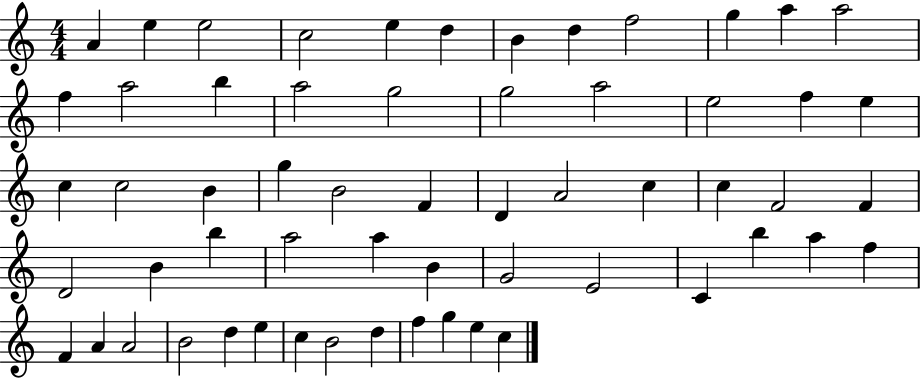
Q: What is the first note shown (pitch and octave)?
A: A4